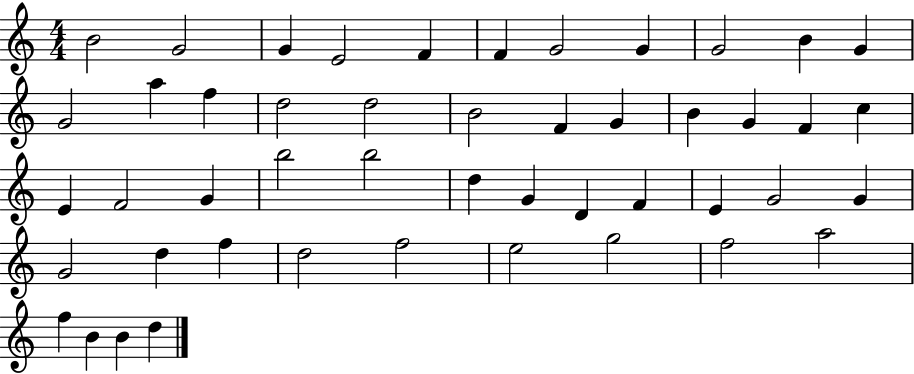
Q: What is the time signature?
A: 4/4